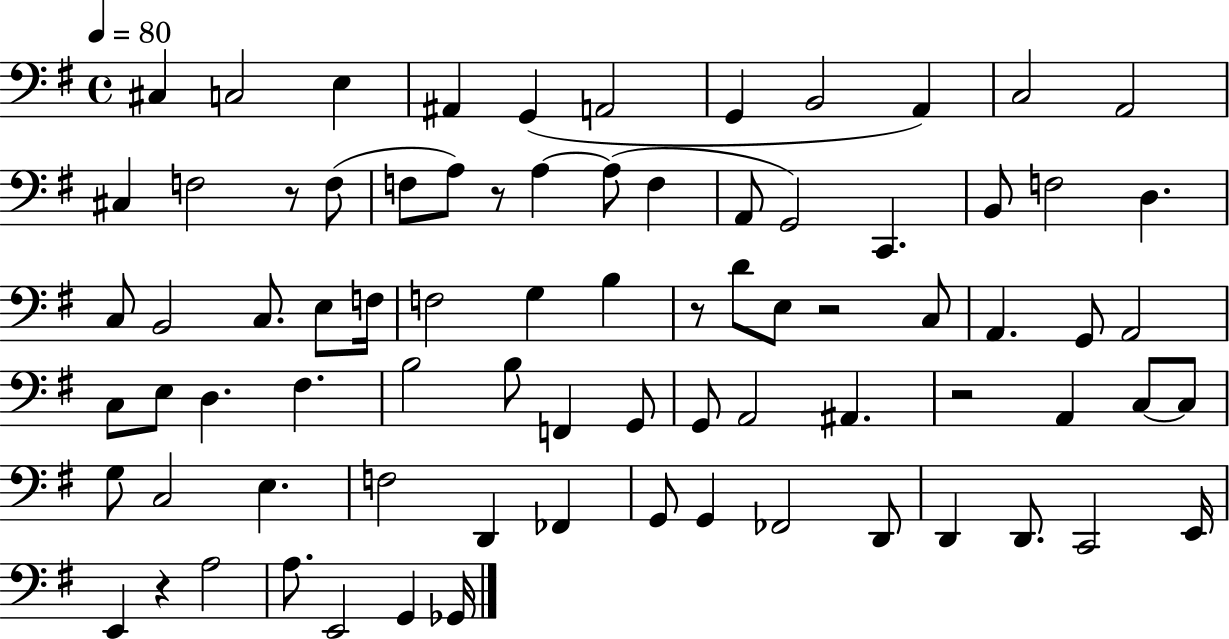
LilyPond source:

{
  \clef bass
  \time 4/4
  \defaultTimeSignature
  \key g \major
  \tempo 4 = 80
  cis4 c2 e4 | ais,4 g,4( a,2 | g,4 b,2 a,4) | c2 a,2 | \break cis4 f2 r8 f8( | f8 a8) r8 a4~ a8( f4 | a,8 g,2) c,4. | b,8 f2 d4. | \break c8 b,2 c8. e8 f16 | f2 g4 b4 | r8 d'8 e8 r2 c8 | a,4. g,8 a,2 | \break c8 e8 d4. fis4. | b2 b8 f,4 g,8 | g,8 a,2 ais,4. | r2 a,4 c8~ c8 | \break g8 c2 e4. | f2 d,4 fes,4 | g,8 g,4 fes,2 d,8 | d,4 d,8. c,2 e,16 | \break e,4 r4 a2 | a8. e,2 g,4 ges,16 | \bar "|."
}